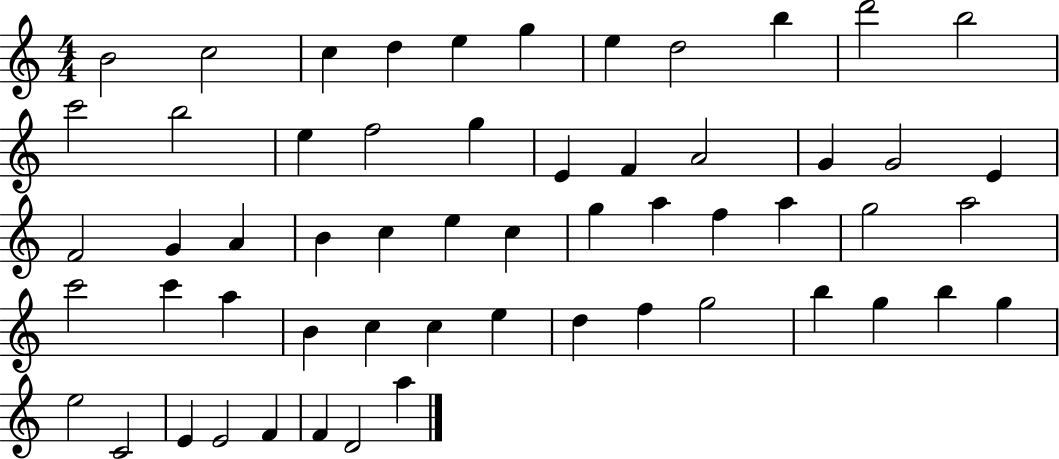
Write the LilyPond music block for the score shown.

{
  \clef treble
  \numericTimeSignature
  \time 4/4
  \key c \major
  b'2 c''2 | c''4 d''4 e''4 g''4 | e''4 d''2 b''4 | d'''2 b''2 | \break c'''2 b''2 | e''4 f''2 g''4 | e'4 f'4 a'2 | g'4 g'2 e'4 | \break f'2 g'4 a'4 | b'4 c''4 e''4 c''4 | g''4 a''4 f''4 a''4 | g''2 a''2 | \break c'''2 c'''4 a''4 | b'4 c''4 c''4 e''4 | d''4 f''4 g''2 | b''4 g''4 b''4 g''4 | \break e''2 c'2 | e'4 e'2 f'4 | f'4 d'2 a''4 | \bar "|."
}